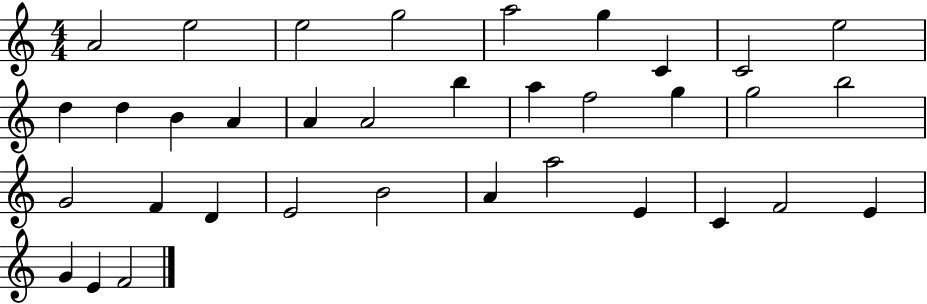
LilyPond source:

{
  \clef treble
  \numericTimeSignature
  \time 4/4
  \key c \major
  a'2 e''2 | e''2 g''2 | a''2 g''4 c'4 | c'2 e''2 | \break d''4 d''4 b'4 a'4 | a'4 a'2 b''4 | a''4 f''2 g''4 | g''2 b''2 | \break g'2 f'4 d'4 | e'2 b'2 | a'4 a''2 e'4 | c'4 f'2 e'4 | \break g'4 e'4 f'2 | \bar "|."
}